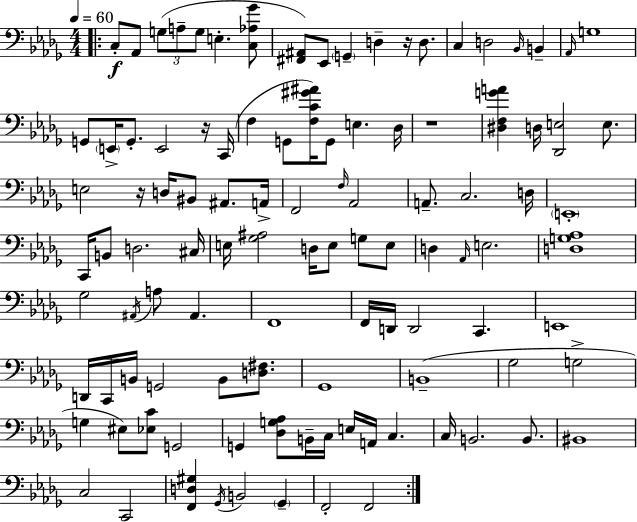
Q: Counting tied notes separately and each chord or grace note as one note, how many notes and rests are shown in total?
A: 106